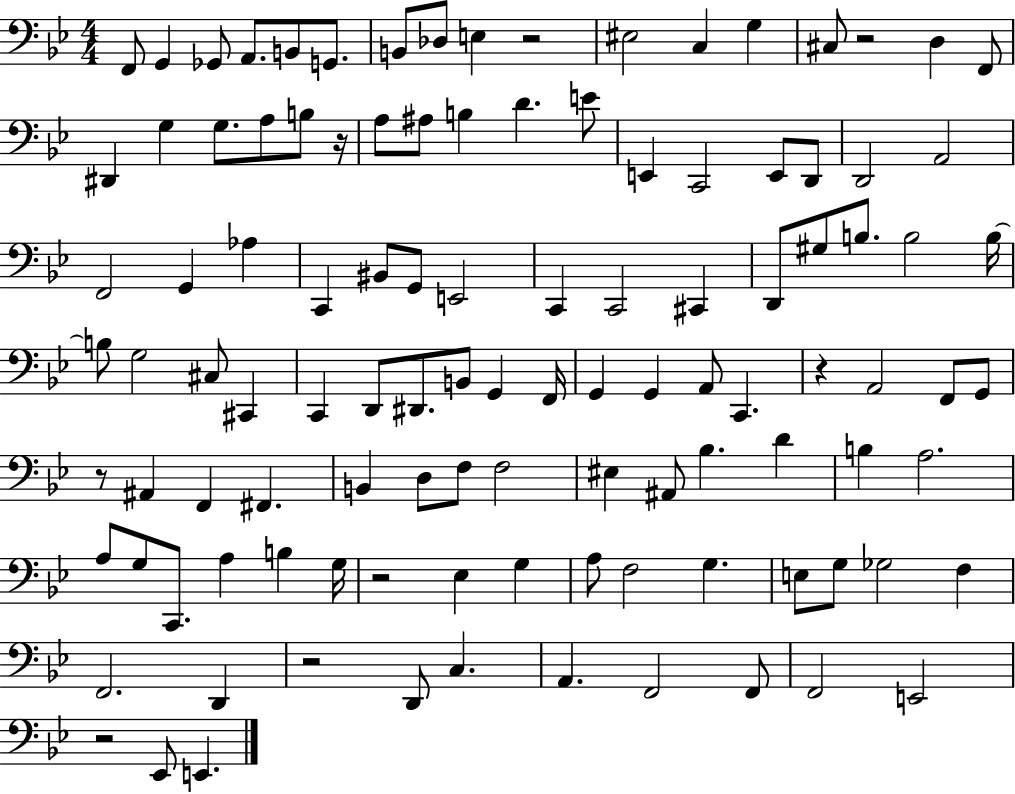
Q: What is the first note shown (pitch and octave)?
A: F2